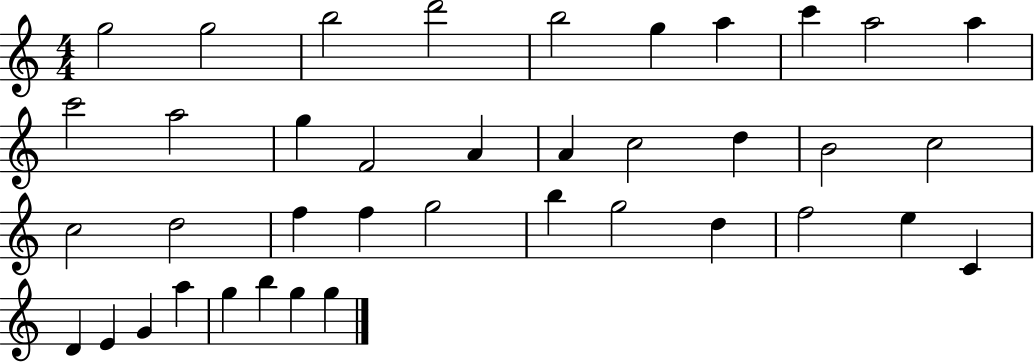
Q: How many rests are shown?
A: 0